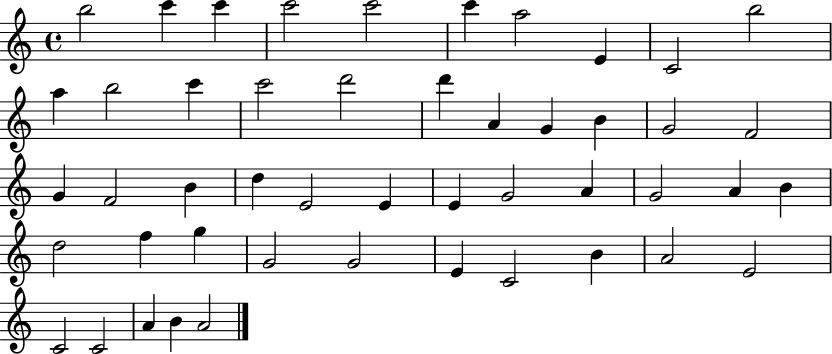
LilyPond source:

{
  \clef treble
  \time 4/4
  \defaultTimeSignature
  \key c \major
  b''2 c'''4 c'''4 | c'''2 c'''2 | c'''4 a''2 e'4 | c'2 b''2 | \break a''4 b''2 c'''4 | c'''2 d'''2 | d'''4 a'4 g'4 b'4 | g'2 f'2 | \break g'4 f'2 b'4 | d''4 e'2 e'4 | e'4 g'2 a'4 | g'2 a'4 b'4 | \break d''2 f''4 g''4 | g'2 g'2 | e'4 c'2 b'4 | a'2 e'2 | \break c'2 c'2 | a'4 b'4 a'2 | \bar "|."
}